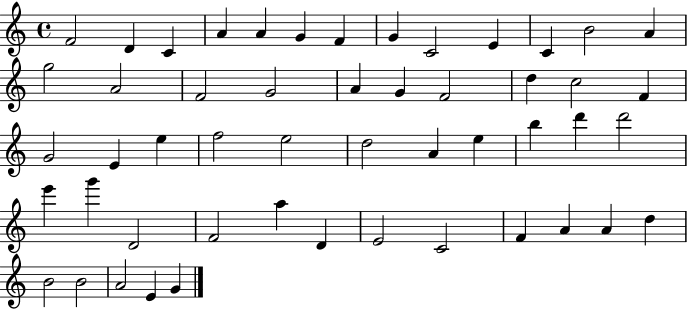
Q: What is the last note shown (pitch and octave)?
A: G4